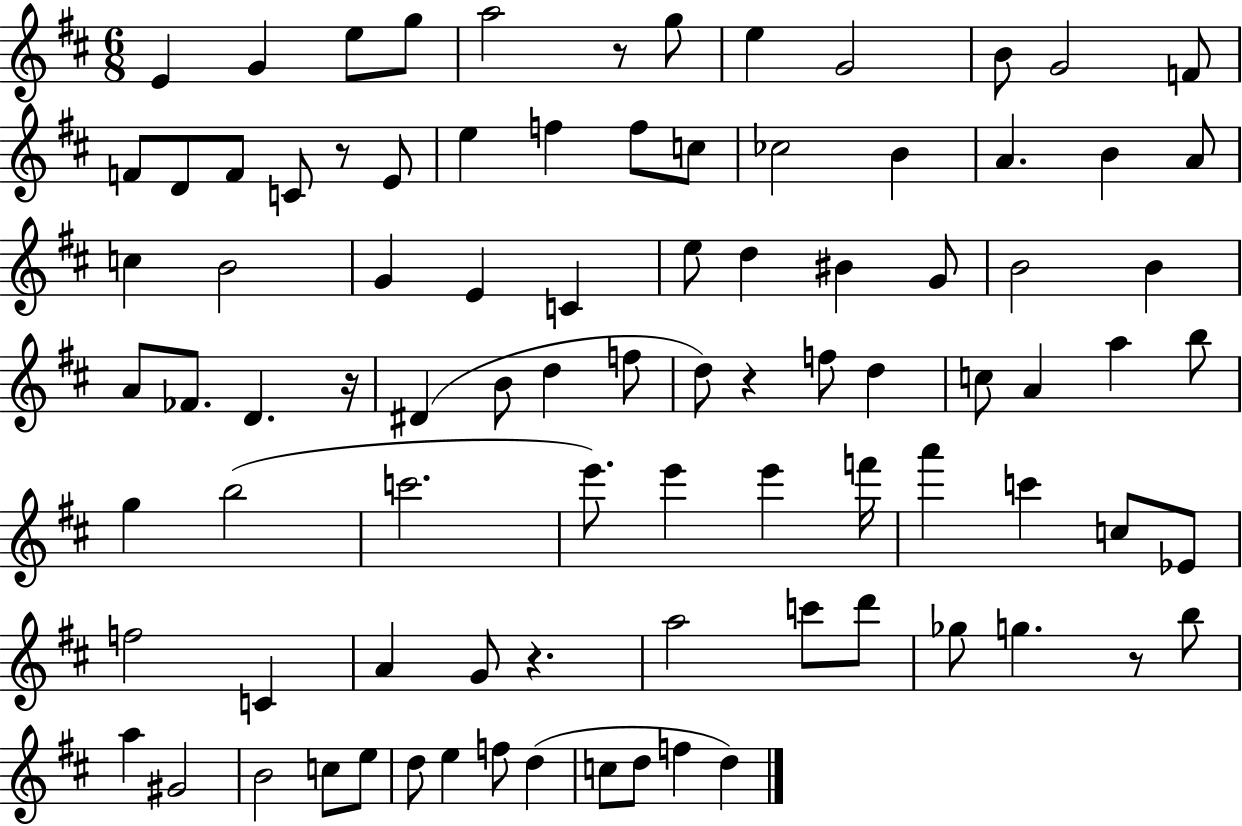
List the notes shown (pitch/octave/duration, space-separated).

E4/q G4/q E5/e G5/e A5/h R/e G5/e E5/q G4/h B4/e G4/h F4/e F4/e D4/e F4/e C4/e R/e E4/e E5/q F5/q F5/e C5/e Cb5/h B4/q A4/q. B4/q A4/e C5/q B4/h G4/q E4/q C4/q E5/e D5/q B#4/q G4/e B4/h B4/q A4/e Fb4/e. D4/q. R/s D#4/q B4/e D5/q F5/e D5/e R/q F5/e D5/q C5/e A4/q A5/q B5/e G5/q B5/h C6/h. E6/e. E6/q E6/q F6/s A6/q C6/q C5/e Eb4/e F5/h C4/q A4/q G4/e R/q. A5/h C6/e D6/e Gb5/e G5/q. R/e B5/e A5/q G#4/h B4/h C5/e E5/e D5/e E5/q F5/e D5/q C5/e D5/e F5/q D5/q